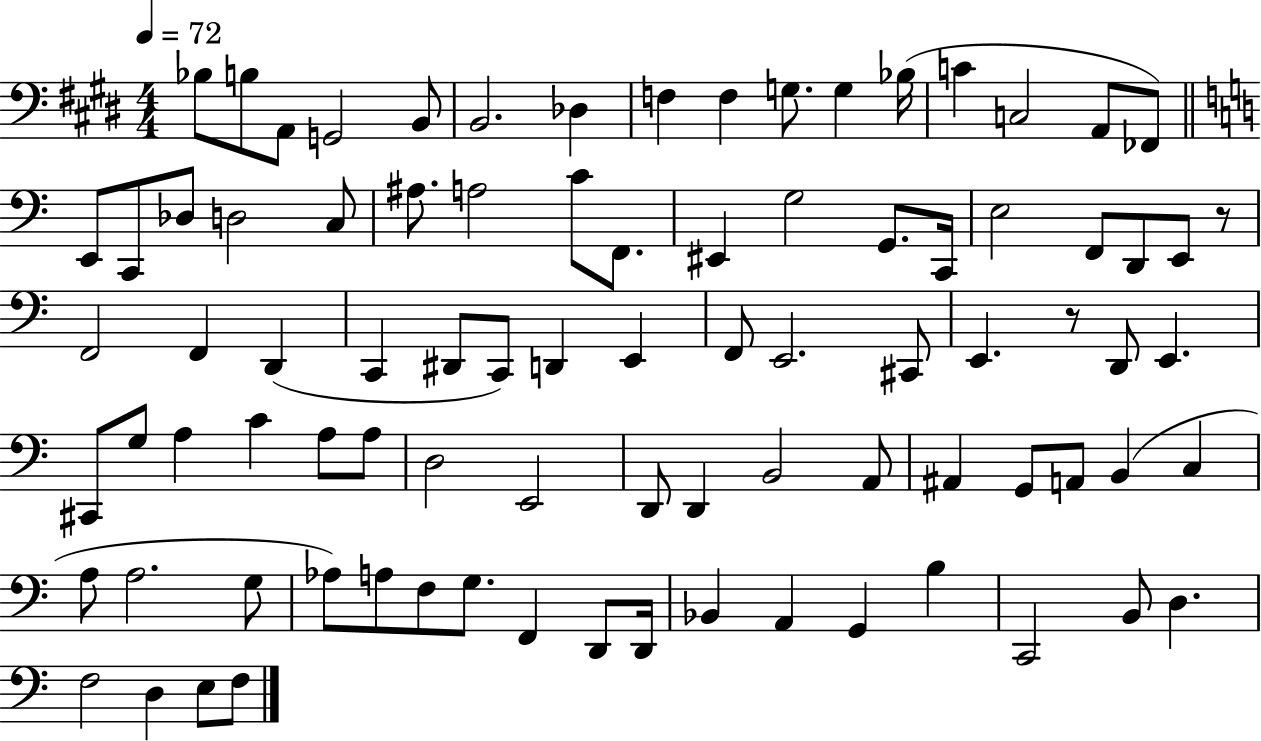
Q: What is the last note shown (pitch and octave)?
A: F3